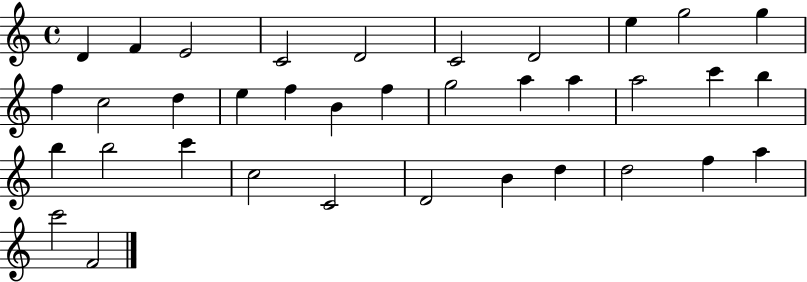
D4/q F4/q E4/h C4/h D4/h C4/h D4/h E5/q G5/h G5/q F5/q C5/h D5/q E5/q F5/q B4/q F5/q G5/h A5/q A5/q A5/h C6/q B5/q B5/q B5/h C6/q C5/h C4/h D4/h B4/q D5/q D5/h F5/q A5/q C6/h F4/h